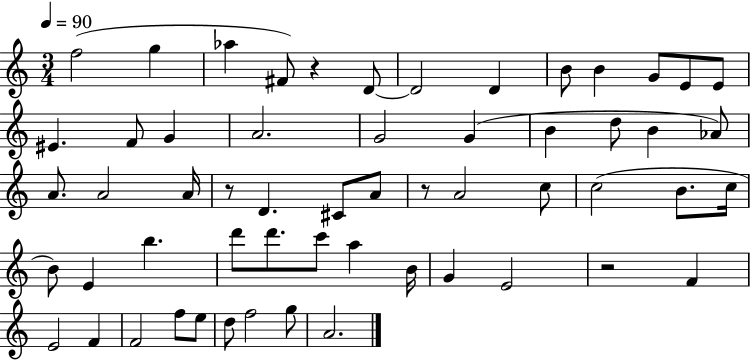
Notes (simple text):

F5/h G5/q Ab5/q F#4/e R/q D4/e D4/h D4/q B4/e B4/q G4/e E4/e E4/e E#4/q. F4/e G4/q A4/h. G4/h G4/q B4/q D5/e B4/q Ab4/e A4/e. A4/h A4/s R/e D4/q. C#4/e A4/e R/e A4/h C5/e C5/h B4/e. C5/s B4/e E4/q B5/q. D6/e D6/e. C6/e A5/q B4/s G4/q E4/h R/h F4/q E4/h F4/q F4/h F5/e E5/e D5/e F5/h G5/e A4/h.